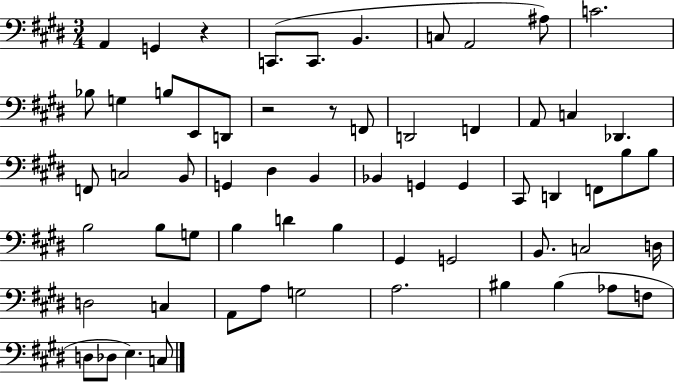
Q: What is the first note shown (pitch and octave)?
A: A2